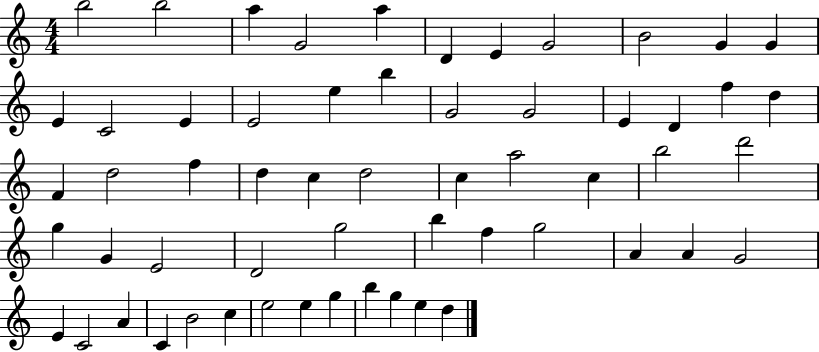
{
  \clef treble
  \numericTimeSignature
  \time 4/4
  \key c \major
  b''2 b''2 | a''4 g'2 a''4 | d'4 e'4 g'2 | b'2 g'4 g'4 | \break e'4 c'2 e'4 | e'2 e''4 b''4 | g'2 g'2 | e'4 d'4 f''4 d''4 | \break f'4 d''2 f''4 | d''4 c''4 d''2 | c''4 a''2 c''4 | b''2 d'''2 | \break g''4 g'4 e'2 | d'2 g''2 | b''4 f''4 g''2 | a'4 a'4 g'2 | \break e'4 c'2 a'4 | c'4 b'2 c''4 | e''2 e''4 g''4 | b''4 g''4 e''4 d''4 | \break \bar "|."
}